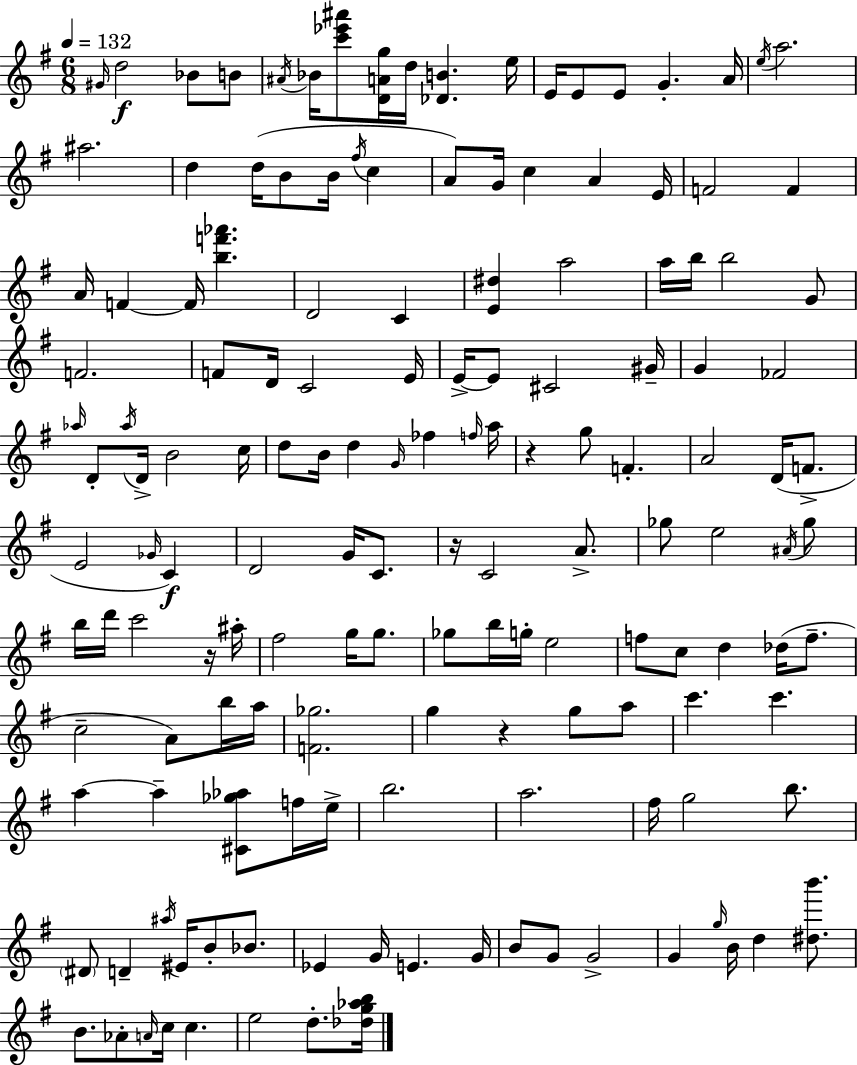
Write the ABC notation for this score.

X:1
T:
M:6/8
L:1/8
Q:1/4=132
K:G
{^G/2} !f!d4 _B =B | {/^A/2} _B/2 [c'_e'^a'] [D=Ag]/2 d/2 [_D=B]3 =e/2 | E/2 E E .G3 A/2 | {/e/2} a6 |
^a6 | d2 (d/2 B B/2 {/f/2} c2 | A) G/2 c2 A2 E/2 | =F4 =F2 |
A/2 =F2- =F/2 [b=f'_a']3 | D4 C2 | [E^d]2 a4 | a/2 b/2 b4 G |
=F6 | =F D/2 C4 E/2 | !accent!E/2- E ^C4 !tenuto!^G/2 | G2 _F4 |
{_a/2} .D {/_a/2} !accent!D/2 B4 c/2 | d B/2 d2 {G/2} _f2 {=f/2} a/2 | z2 g .=F3 | A4 (D/2 !accent!=F3/2 |
E4 {_G/2} !f!C2) | D4 G/2 C3/2 | z/2 C4 !accent!A3/2 | _g e4 {/^A/2} _g |
b/2 d'/2 c'4 z/2 .^a/2 | f4 g/2 g3/2 | _g b/2 .=g/2 e4 | =f c d2 (_d/2 !tenuto!=f3/2 |
!tenuto!c4 A) b/2 a/2 | [=F_g]6 | g2 z2 g a | c'3 c'3 |
a2- !tenuto!a2 [^C_g_a] =f/2 !accent!e/2 | b6 | a6 | f/2 g4 b3/2 |
^D !tenuto!=D2 {/^a/2} ^E/2 .B _B3/2 | _E2 G/2 =E3 G/2 | B G !accent!G4 | G2 {g/2} B/2 d2 [^db']3/2 |
B3/2 ._A {=A/2} c/2 c3 | e4 .d3/2 [_dg_ab]/2 |]